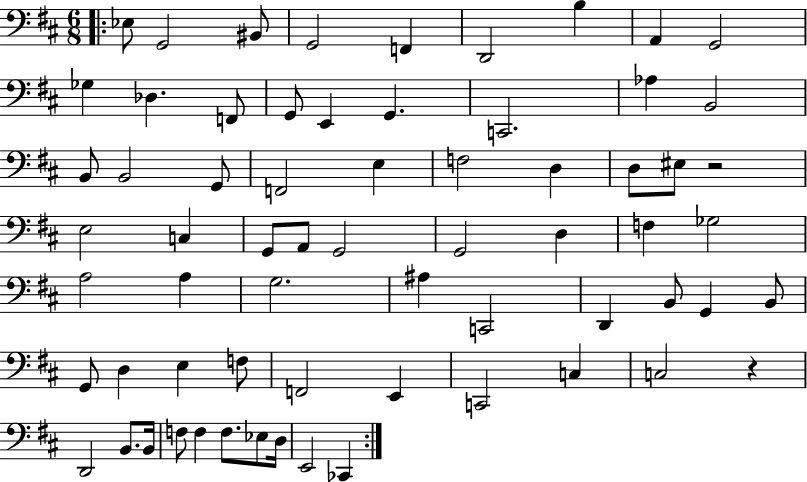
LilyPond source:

{
  \clef bass
  \numericTimeSignature
  \time 6/8
  \key d \major
  \repeat volta 2 { \bar ".|:" ees8 g,2 bis,8 | g,2 f,4 | d,2 b4 | a,4 g,2 | \break ges4 des4. f,8 | g,8 e,4 g,4. | c,2. | aes4 b,2 | \break b,8 b,2 g,8 | f,2 e4 | f2 d4 | d8 eis8 r2 | \break e2 c4 | g,8 a,8 g,2 | g,2 d4 | f4 ges2 | \break a2 a4 | g2. | ais4 c,2 | d,4 b,8 g,4 b,8 | \break g,8 d4 e4 f8 | f,2 e,4 | c,2 c4 | c2 r4 | \break d,2 b,8. b,16 | f8 f4 f8. ees8 d16 | e,2 ces,4 | }
}